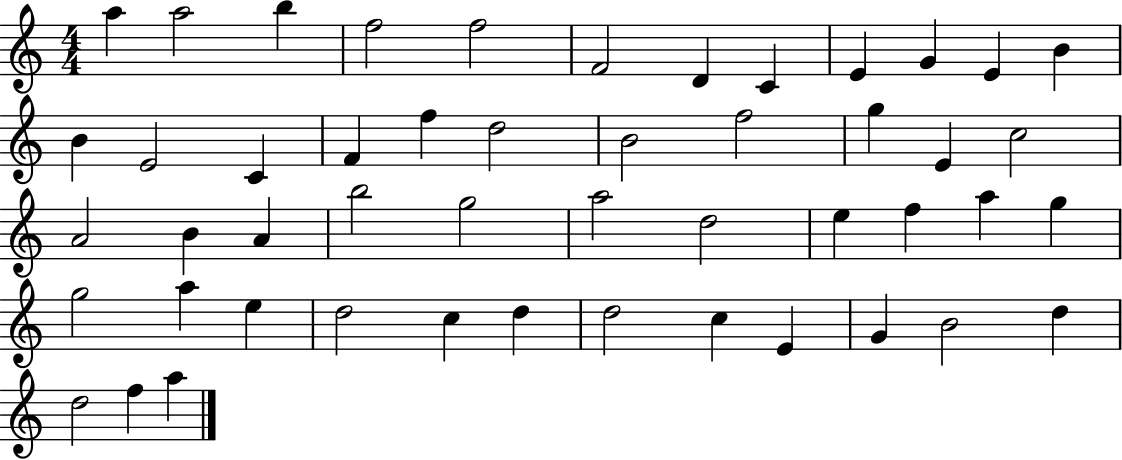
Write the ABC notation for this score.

X:1
T:
M:4/4
L:1/8
K:C
a2 a4 b2 | f4 f4 | F4 D2 C2 | E2 G2 E2 B2 |
B2 E4 C2 | F2 f2 d4 | B4 f4 | g2 E2 c4 |
A4 B2 A2 | b4 g4 | a4 d4 | e2 f2 a2 g2 |
g4 a2 e2 | d4 c2 d2 | d4 c2 E2 | G2 B4 d2 |
d4 f2 a2 |]